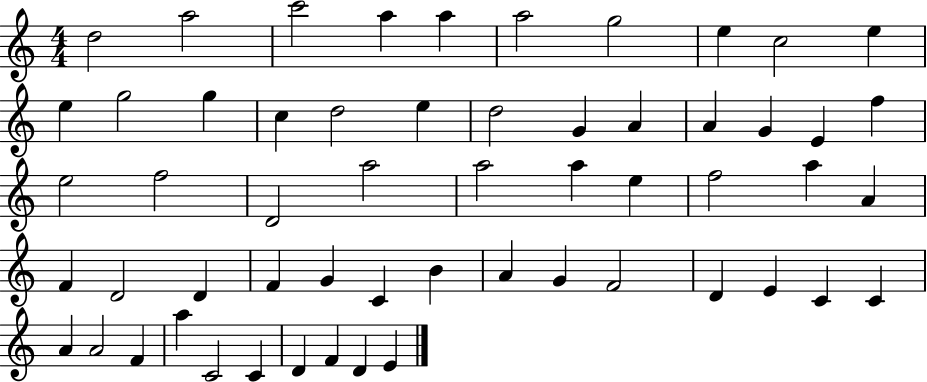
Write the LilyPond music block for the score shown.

{
  \clef treble
  \numericTimeSignature
  \time 4/4
  \key c \major
  d''2 a''2 | c'''2 a''4 a''4 | a''2 g''2 | e''4 c''2 e''4 | \break e''4 g''2 g''4 | c''4 d''2 e''4 | d''2 g'4 a'4 | a'4 g'4 e'4 f''4 | \break e''2 f''2 | d'2 a''2 | a''2 a''4 e''4 | f''2 a''4 a'4 | \break f'4 d'2 d'4 | f'4 g'4 c'4 b'4 | a'4 g'4 f'2 | d'4 e'4 c'4 c'4 | \break a'4 a'2 f'4 | a''4 c'2 c'4 | d'4 f'4 d'4 e'4 | \bar "|."
}